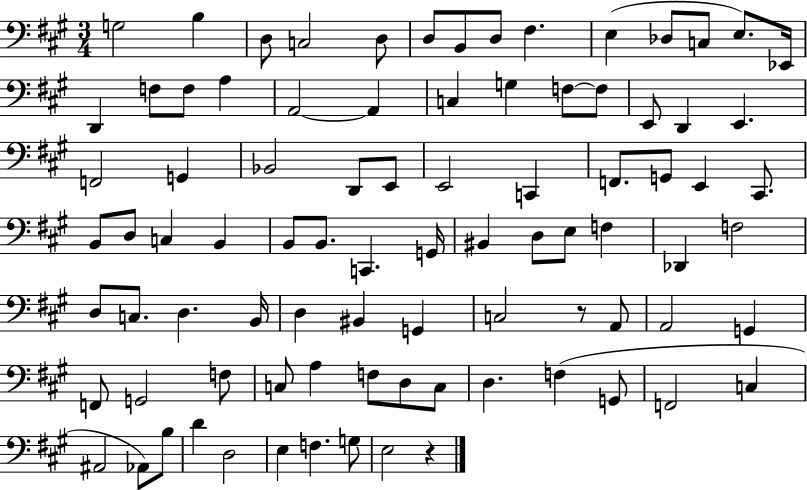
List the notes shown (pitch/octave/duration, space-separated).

G3/h B3/q D3/e C3/h D3/e D3/e B2/e D3/e F#3/q. E3/q Db3/e C3/e E3/e. Eb2/s D2/q F3/e F3/e A3/q A2/h A2/q C3/q G3/q F3/e F3/e E2/e D2/q E2/q. F2/h G2/q Bb2/h D2/e E2/e E2/h C2/q F2/e. G2/e E2/q C#2/e. B2/e D3/e C3/q B2/q B2/e B2/e. C2/q. G2/s B#2/q D3/e E3/e F3/q Db2/q F3/h D3/e C3/e. D3/q. B2/s D3/q B#2/q G2/q C3/h R/e A2/e A2/h G2/q F2/e G2/h F3/e C3/e A3/q F3/e D3/e C3/e D3/q. F3/q G2/e F2/h C3/q A#2/h Ab2/e B3/e D4/q D3/h E3/q F3/q. G3/e E3/h R/q